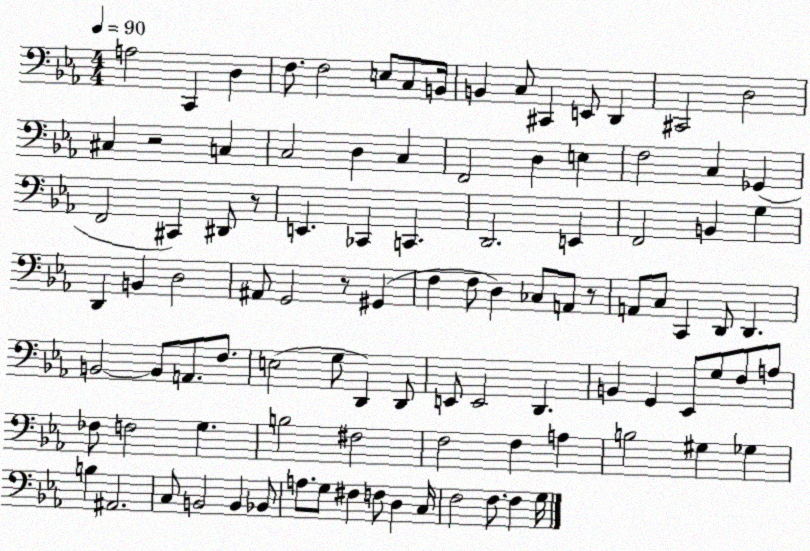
X:1
T:
M:4/4
L:1/8
Q:1/4=90
K:Eb clef=bass
=A,4 C,,2 D,2 | F,3/2 F,4 =E, C, =B,,/2 | =B,,2 C, ^C,,2 =E,, D,,2 | ^C,,4 D,4 |
^C,2 z4 =C,2 | C,4 D,2 C,2 | F,,4 D,2 =E,2 | F,4 C,2 (_G,,2 |
F,,4 ^C,,2) ^D,, z | =E,,3 _C,,2 =C,,3 | D,,6 =E,,2 | F,,4 =B,,2 G,2 |
D,,2 =B,,2 D,4 | ^A,, G,,4 z (^G,,2 | F,2 F, D,2) _C, =A,, z | =A,, C, C,,2 D,, D,,3 |
=B,,4- =B,, =A,,3/2 F,3/2 | (=E,4 G, D,,2) D,, | =E,, =E,,4 D,,3 | =B,,2 G,,2 E,, G, F, =A, |
_F, =F,4 G,3 | =B,4 ^F,4 | F,4 F,2 =A,2 | =B,4 ^G,2 _G,2 |
=B,2 ^A,,6 | C, =B,,4 =B,,2 _B,, | =A,3/2 G, ^F,2 =F, D,2 C,/2 | F,4 F,3/2 F,2 G,/2 |]